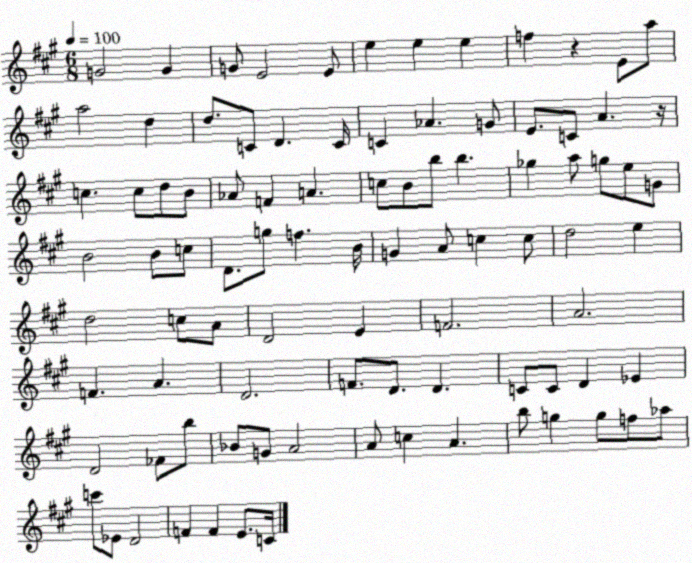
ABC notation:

X:1
T:
M:6/8
L:1/8
Q:1/4=100
K:A
=G4 =G2 | =G E4 E | e2 e2 e2 | =f2 z2 E a |
a4 d2 | d3/2 =C D3 =C/2 | =C2 _A3 =G | E3/2 =C A3 z/2 |
=c3 =c d B | _A =F2 =A3 | =c B b b3 | _g2 a =g e =G |
B4 B =c | D3/2 =g =f3 B/2 | =G2 A =c2 =c | d4 e2 |
d4 =c A | D4 E2 | =F6 | A6 |
=F3 A3 | D6 | =F3/2 D3/2 D3 | =C =C D2 _E2 |
D4 _F b | _B =G A4 | A =c2 A3 | b =g2 =g =f _a |
=c' _E D4 | =F2 =F2 E3/2 =C/2 |]